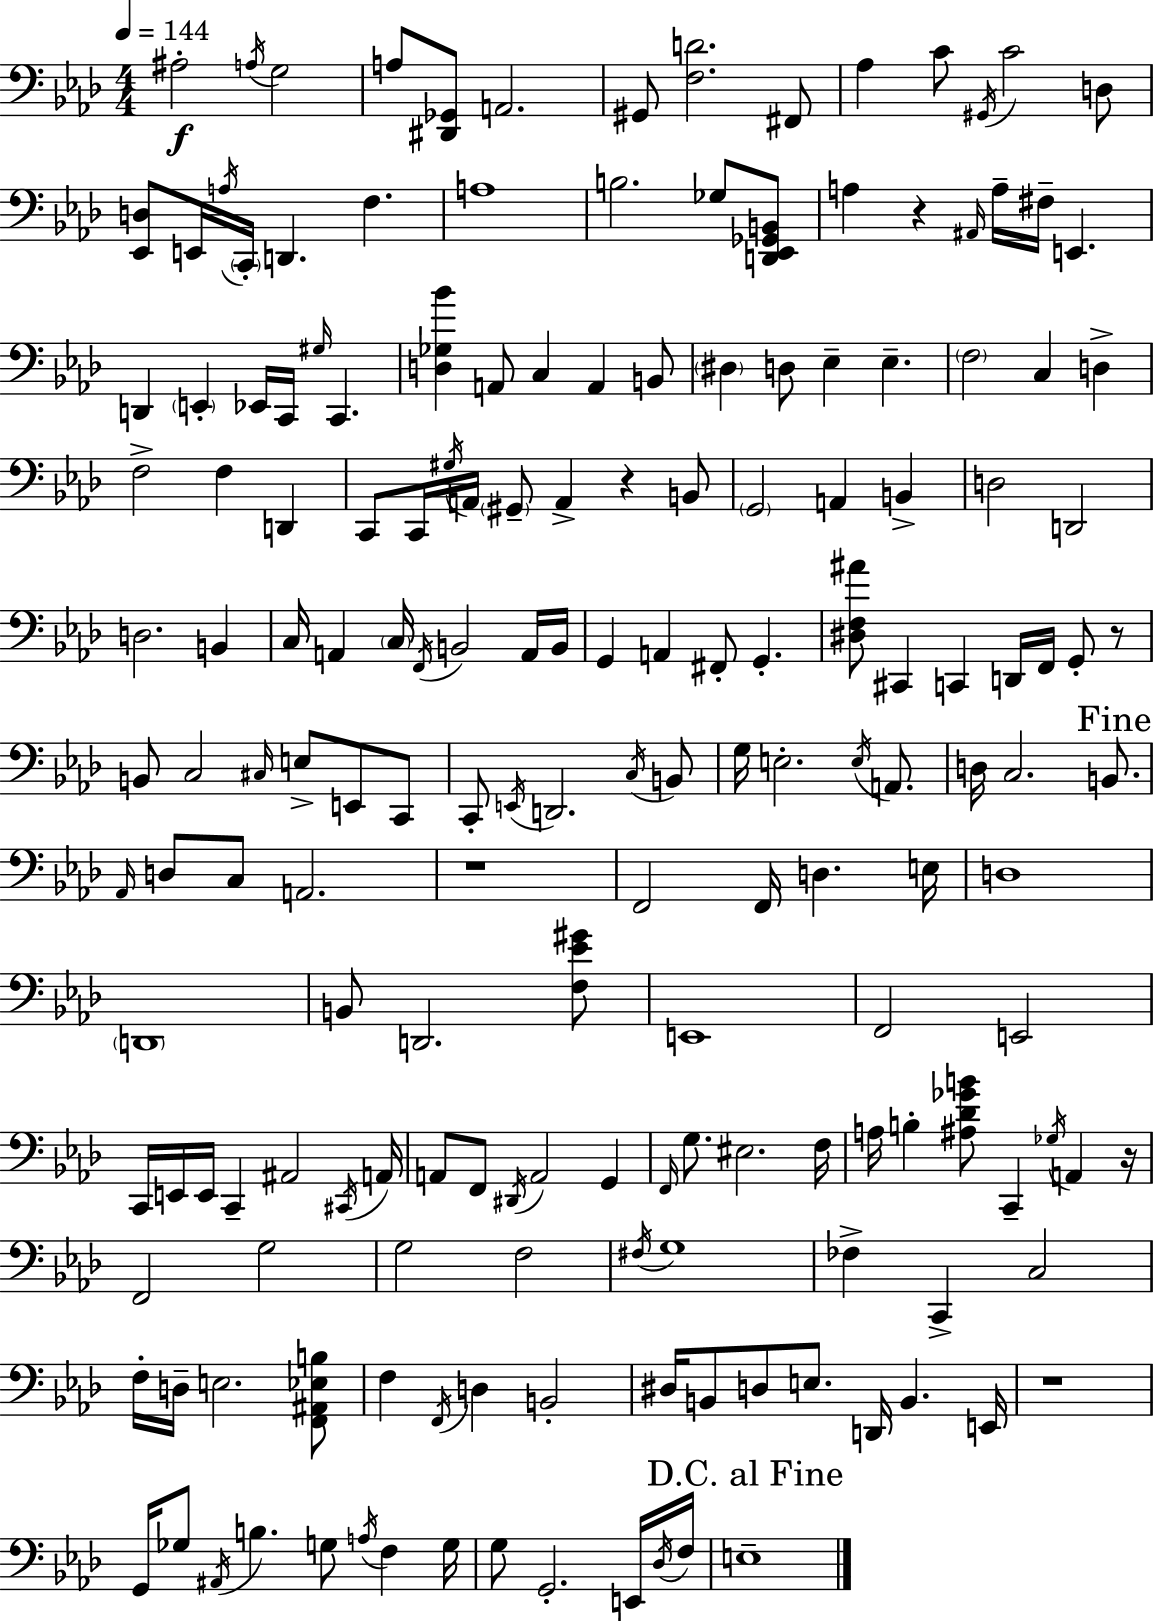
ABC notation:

X:1
T:
M:4/4
L:1/8
Q:1/4=144
K:Fm clef=bass
!f!.^A,4 {/=A,/2} G,4 | =A, [^D,,_G,,] =A,,6 | ^G,, [F,=D]6 ^F,, | A,2 C {/^G,,/2} C4 =D, |
[E,,=D,] =E,,/2 {/=A,/2} .C,,/2 =D,,3 F,3 | =A,8 | =B,6 _G, [=D,,E,,_G,,=B,,] | =A,2 z2 {^A,,/2} !tenuto!=A,/2 !tenuto!^F,/2 =E,,3 |
=D,,2 .=E,,2 _E,,/2 C,,/2 {^G,/2} C,,3 | [=D,_G,B]2 =A,, C,2 =A,,2 =B,, | ^D,2 =D, !tenuto!E,2 !tenuto!E,3 | F,4 C,2 !accent!=D,2 |
!accent!F,4 F,2 =D,,2 | C,, C,,/2 {/^G,/2} =A,,/2 !tenuto!^G,, !accent!=A,,2 z2 =B,, | G,,4 =A,,2 !accent!=B,,2 | =D,4 =D,,4 |
=D,6 =B,,2 | C,/2 =A,,2 C,/2 {/F,,/2} =B,,4 =A,,/2 =B,,/2 | G,,2 =A,,2 .^F,, .G,,3 | [^D,F,^A] ^C,,2 =C,,2 =D,,/2 F,,/2 .G,, z |
=B,, C,4 {^C,/2} !accent!=E, =E,, =C,, | .C,, {/=E,,/2} =D,,6 {/C,/2} =B,, | G,/2 .=E,6 {/=E,/2} =A,,3/2 | =D,/2 C,6 =B,,3/2 "^Fine"|
{A,,/2} =D, C, =A,,6 | z8 | F,,4 F,,/2 =D,3 =E,/2 | =D,8 |
=D,,8 | =B,, =D,,6 [F,E^G] | =E,,8 | F,,4 =E,,4 |
C,,/2 =E,,/2 =E,,/2 !tenuto!C,,2 ^A,,4 {/^C,,/2} =A,,/2 | =A,, F,, {/^D,,/2} =A,,4 G,,2 | {F,,/2} G,3/2 ^E,6 F,/2 | =A,/2 .=B,2 [^A,D_G=B] !tenuto!C,,2 {/_G,/2} =A,,2 z/2 |
F,,4 G,4 | G,4 F,4 | {/^F,/2} G,8 | !accent!_F,2 !accent!C,,2 C,4 |
.F,/2 !tenuto!=D,/2 =E,6 [F,,^A,,_E,=B,] | F,2 {/F,,/2} =D,2 .=B,,4 | ^D,/2 =B,, =D, =E,3/2 =D,,/2 =B,,3 =E,,/2 | z8 |
G,,/2 _G, {/^A,,/2} =B,3 =G, {/=A,/2} F,2 =G,/2 | G, .G,,6 =E,,/2 {/D,/2} F,/2 | !tenuto!=E,8 "^D.C. al Fine"|]